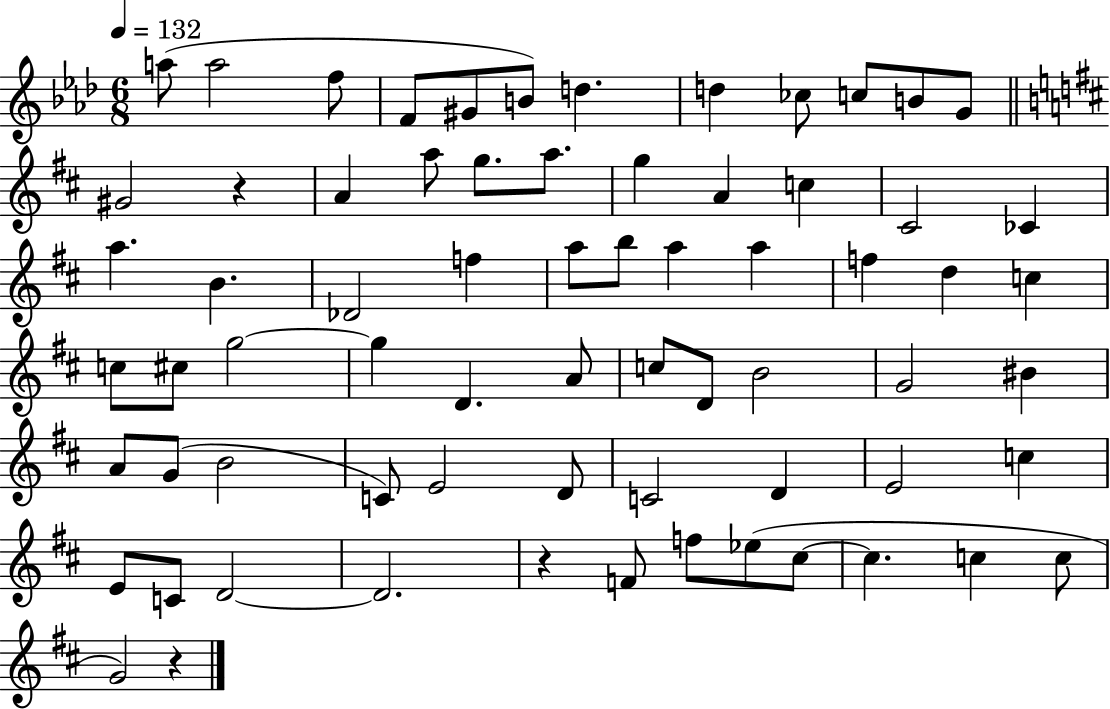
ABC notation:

X:1
T:
M:6/8
L:1/8
Q:1/4=132
K:Ab
(=a =a4 f | F ^G =B) =d3 | =d2 _c =c =B G ||
K:D
^G4 z2 | A2 a g3/2 a3/2 | g2 A2 =c2 | C4 _C2 |
a3 B3 | _D4 =f2 | a b a2 a2 | =f2 d2 =c2 |
=c ^c g4- | g2 D3 A | =c D B4 | G4 ^B2 |
A (G B4 | =C) E4 D | =C4 D2 | E4 =c2 |
E =C D4- | D6 | z2 =F =f (_e c- | c3 =c2 =c |
G4) z2 |]